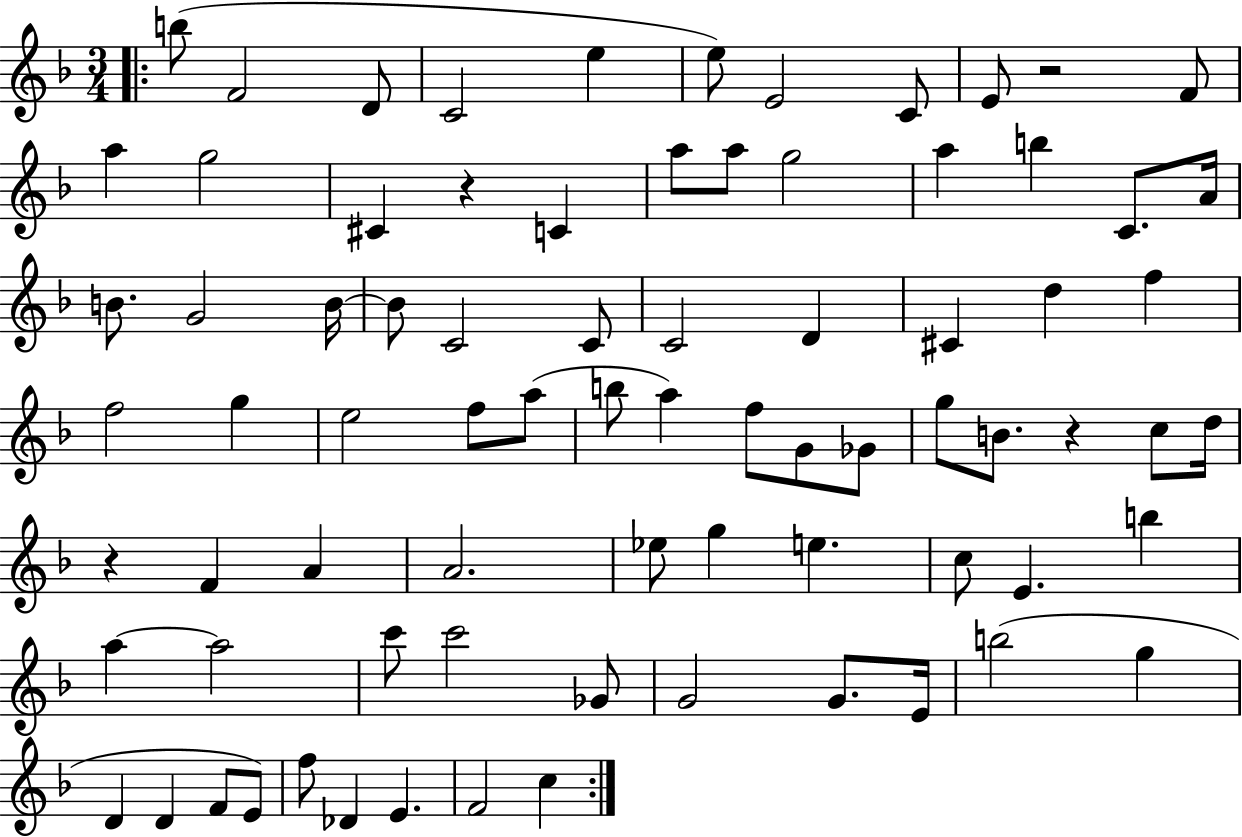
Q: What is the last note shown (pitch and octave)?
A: C5